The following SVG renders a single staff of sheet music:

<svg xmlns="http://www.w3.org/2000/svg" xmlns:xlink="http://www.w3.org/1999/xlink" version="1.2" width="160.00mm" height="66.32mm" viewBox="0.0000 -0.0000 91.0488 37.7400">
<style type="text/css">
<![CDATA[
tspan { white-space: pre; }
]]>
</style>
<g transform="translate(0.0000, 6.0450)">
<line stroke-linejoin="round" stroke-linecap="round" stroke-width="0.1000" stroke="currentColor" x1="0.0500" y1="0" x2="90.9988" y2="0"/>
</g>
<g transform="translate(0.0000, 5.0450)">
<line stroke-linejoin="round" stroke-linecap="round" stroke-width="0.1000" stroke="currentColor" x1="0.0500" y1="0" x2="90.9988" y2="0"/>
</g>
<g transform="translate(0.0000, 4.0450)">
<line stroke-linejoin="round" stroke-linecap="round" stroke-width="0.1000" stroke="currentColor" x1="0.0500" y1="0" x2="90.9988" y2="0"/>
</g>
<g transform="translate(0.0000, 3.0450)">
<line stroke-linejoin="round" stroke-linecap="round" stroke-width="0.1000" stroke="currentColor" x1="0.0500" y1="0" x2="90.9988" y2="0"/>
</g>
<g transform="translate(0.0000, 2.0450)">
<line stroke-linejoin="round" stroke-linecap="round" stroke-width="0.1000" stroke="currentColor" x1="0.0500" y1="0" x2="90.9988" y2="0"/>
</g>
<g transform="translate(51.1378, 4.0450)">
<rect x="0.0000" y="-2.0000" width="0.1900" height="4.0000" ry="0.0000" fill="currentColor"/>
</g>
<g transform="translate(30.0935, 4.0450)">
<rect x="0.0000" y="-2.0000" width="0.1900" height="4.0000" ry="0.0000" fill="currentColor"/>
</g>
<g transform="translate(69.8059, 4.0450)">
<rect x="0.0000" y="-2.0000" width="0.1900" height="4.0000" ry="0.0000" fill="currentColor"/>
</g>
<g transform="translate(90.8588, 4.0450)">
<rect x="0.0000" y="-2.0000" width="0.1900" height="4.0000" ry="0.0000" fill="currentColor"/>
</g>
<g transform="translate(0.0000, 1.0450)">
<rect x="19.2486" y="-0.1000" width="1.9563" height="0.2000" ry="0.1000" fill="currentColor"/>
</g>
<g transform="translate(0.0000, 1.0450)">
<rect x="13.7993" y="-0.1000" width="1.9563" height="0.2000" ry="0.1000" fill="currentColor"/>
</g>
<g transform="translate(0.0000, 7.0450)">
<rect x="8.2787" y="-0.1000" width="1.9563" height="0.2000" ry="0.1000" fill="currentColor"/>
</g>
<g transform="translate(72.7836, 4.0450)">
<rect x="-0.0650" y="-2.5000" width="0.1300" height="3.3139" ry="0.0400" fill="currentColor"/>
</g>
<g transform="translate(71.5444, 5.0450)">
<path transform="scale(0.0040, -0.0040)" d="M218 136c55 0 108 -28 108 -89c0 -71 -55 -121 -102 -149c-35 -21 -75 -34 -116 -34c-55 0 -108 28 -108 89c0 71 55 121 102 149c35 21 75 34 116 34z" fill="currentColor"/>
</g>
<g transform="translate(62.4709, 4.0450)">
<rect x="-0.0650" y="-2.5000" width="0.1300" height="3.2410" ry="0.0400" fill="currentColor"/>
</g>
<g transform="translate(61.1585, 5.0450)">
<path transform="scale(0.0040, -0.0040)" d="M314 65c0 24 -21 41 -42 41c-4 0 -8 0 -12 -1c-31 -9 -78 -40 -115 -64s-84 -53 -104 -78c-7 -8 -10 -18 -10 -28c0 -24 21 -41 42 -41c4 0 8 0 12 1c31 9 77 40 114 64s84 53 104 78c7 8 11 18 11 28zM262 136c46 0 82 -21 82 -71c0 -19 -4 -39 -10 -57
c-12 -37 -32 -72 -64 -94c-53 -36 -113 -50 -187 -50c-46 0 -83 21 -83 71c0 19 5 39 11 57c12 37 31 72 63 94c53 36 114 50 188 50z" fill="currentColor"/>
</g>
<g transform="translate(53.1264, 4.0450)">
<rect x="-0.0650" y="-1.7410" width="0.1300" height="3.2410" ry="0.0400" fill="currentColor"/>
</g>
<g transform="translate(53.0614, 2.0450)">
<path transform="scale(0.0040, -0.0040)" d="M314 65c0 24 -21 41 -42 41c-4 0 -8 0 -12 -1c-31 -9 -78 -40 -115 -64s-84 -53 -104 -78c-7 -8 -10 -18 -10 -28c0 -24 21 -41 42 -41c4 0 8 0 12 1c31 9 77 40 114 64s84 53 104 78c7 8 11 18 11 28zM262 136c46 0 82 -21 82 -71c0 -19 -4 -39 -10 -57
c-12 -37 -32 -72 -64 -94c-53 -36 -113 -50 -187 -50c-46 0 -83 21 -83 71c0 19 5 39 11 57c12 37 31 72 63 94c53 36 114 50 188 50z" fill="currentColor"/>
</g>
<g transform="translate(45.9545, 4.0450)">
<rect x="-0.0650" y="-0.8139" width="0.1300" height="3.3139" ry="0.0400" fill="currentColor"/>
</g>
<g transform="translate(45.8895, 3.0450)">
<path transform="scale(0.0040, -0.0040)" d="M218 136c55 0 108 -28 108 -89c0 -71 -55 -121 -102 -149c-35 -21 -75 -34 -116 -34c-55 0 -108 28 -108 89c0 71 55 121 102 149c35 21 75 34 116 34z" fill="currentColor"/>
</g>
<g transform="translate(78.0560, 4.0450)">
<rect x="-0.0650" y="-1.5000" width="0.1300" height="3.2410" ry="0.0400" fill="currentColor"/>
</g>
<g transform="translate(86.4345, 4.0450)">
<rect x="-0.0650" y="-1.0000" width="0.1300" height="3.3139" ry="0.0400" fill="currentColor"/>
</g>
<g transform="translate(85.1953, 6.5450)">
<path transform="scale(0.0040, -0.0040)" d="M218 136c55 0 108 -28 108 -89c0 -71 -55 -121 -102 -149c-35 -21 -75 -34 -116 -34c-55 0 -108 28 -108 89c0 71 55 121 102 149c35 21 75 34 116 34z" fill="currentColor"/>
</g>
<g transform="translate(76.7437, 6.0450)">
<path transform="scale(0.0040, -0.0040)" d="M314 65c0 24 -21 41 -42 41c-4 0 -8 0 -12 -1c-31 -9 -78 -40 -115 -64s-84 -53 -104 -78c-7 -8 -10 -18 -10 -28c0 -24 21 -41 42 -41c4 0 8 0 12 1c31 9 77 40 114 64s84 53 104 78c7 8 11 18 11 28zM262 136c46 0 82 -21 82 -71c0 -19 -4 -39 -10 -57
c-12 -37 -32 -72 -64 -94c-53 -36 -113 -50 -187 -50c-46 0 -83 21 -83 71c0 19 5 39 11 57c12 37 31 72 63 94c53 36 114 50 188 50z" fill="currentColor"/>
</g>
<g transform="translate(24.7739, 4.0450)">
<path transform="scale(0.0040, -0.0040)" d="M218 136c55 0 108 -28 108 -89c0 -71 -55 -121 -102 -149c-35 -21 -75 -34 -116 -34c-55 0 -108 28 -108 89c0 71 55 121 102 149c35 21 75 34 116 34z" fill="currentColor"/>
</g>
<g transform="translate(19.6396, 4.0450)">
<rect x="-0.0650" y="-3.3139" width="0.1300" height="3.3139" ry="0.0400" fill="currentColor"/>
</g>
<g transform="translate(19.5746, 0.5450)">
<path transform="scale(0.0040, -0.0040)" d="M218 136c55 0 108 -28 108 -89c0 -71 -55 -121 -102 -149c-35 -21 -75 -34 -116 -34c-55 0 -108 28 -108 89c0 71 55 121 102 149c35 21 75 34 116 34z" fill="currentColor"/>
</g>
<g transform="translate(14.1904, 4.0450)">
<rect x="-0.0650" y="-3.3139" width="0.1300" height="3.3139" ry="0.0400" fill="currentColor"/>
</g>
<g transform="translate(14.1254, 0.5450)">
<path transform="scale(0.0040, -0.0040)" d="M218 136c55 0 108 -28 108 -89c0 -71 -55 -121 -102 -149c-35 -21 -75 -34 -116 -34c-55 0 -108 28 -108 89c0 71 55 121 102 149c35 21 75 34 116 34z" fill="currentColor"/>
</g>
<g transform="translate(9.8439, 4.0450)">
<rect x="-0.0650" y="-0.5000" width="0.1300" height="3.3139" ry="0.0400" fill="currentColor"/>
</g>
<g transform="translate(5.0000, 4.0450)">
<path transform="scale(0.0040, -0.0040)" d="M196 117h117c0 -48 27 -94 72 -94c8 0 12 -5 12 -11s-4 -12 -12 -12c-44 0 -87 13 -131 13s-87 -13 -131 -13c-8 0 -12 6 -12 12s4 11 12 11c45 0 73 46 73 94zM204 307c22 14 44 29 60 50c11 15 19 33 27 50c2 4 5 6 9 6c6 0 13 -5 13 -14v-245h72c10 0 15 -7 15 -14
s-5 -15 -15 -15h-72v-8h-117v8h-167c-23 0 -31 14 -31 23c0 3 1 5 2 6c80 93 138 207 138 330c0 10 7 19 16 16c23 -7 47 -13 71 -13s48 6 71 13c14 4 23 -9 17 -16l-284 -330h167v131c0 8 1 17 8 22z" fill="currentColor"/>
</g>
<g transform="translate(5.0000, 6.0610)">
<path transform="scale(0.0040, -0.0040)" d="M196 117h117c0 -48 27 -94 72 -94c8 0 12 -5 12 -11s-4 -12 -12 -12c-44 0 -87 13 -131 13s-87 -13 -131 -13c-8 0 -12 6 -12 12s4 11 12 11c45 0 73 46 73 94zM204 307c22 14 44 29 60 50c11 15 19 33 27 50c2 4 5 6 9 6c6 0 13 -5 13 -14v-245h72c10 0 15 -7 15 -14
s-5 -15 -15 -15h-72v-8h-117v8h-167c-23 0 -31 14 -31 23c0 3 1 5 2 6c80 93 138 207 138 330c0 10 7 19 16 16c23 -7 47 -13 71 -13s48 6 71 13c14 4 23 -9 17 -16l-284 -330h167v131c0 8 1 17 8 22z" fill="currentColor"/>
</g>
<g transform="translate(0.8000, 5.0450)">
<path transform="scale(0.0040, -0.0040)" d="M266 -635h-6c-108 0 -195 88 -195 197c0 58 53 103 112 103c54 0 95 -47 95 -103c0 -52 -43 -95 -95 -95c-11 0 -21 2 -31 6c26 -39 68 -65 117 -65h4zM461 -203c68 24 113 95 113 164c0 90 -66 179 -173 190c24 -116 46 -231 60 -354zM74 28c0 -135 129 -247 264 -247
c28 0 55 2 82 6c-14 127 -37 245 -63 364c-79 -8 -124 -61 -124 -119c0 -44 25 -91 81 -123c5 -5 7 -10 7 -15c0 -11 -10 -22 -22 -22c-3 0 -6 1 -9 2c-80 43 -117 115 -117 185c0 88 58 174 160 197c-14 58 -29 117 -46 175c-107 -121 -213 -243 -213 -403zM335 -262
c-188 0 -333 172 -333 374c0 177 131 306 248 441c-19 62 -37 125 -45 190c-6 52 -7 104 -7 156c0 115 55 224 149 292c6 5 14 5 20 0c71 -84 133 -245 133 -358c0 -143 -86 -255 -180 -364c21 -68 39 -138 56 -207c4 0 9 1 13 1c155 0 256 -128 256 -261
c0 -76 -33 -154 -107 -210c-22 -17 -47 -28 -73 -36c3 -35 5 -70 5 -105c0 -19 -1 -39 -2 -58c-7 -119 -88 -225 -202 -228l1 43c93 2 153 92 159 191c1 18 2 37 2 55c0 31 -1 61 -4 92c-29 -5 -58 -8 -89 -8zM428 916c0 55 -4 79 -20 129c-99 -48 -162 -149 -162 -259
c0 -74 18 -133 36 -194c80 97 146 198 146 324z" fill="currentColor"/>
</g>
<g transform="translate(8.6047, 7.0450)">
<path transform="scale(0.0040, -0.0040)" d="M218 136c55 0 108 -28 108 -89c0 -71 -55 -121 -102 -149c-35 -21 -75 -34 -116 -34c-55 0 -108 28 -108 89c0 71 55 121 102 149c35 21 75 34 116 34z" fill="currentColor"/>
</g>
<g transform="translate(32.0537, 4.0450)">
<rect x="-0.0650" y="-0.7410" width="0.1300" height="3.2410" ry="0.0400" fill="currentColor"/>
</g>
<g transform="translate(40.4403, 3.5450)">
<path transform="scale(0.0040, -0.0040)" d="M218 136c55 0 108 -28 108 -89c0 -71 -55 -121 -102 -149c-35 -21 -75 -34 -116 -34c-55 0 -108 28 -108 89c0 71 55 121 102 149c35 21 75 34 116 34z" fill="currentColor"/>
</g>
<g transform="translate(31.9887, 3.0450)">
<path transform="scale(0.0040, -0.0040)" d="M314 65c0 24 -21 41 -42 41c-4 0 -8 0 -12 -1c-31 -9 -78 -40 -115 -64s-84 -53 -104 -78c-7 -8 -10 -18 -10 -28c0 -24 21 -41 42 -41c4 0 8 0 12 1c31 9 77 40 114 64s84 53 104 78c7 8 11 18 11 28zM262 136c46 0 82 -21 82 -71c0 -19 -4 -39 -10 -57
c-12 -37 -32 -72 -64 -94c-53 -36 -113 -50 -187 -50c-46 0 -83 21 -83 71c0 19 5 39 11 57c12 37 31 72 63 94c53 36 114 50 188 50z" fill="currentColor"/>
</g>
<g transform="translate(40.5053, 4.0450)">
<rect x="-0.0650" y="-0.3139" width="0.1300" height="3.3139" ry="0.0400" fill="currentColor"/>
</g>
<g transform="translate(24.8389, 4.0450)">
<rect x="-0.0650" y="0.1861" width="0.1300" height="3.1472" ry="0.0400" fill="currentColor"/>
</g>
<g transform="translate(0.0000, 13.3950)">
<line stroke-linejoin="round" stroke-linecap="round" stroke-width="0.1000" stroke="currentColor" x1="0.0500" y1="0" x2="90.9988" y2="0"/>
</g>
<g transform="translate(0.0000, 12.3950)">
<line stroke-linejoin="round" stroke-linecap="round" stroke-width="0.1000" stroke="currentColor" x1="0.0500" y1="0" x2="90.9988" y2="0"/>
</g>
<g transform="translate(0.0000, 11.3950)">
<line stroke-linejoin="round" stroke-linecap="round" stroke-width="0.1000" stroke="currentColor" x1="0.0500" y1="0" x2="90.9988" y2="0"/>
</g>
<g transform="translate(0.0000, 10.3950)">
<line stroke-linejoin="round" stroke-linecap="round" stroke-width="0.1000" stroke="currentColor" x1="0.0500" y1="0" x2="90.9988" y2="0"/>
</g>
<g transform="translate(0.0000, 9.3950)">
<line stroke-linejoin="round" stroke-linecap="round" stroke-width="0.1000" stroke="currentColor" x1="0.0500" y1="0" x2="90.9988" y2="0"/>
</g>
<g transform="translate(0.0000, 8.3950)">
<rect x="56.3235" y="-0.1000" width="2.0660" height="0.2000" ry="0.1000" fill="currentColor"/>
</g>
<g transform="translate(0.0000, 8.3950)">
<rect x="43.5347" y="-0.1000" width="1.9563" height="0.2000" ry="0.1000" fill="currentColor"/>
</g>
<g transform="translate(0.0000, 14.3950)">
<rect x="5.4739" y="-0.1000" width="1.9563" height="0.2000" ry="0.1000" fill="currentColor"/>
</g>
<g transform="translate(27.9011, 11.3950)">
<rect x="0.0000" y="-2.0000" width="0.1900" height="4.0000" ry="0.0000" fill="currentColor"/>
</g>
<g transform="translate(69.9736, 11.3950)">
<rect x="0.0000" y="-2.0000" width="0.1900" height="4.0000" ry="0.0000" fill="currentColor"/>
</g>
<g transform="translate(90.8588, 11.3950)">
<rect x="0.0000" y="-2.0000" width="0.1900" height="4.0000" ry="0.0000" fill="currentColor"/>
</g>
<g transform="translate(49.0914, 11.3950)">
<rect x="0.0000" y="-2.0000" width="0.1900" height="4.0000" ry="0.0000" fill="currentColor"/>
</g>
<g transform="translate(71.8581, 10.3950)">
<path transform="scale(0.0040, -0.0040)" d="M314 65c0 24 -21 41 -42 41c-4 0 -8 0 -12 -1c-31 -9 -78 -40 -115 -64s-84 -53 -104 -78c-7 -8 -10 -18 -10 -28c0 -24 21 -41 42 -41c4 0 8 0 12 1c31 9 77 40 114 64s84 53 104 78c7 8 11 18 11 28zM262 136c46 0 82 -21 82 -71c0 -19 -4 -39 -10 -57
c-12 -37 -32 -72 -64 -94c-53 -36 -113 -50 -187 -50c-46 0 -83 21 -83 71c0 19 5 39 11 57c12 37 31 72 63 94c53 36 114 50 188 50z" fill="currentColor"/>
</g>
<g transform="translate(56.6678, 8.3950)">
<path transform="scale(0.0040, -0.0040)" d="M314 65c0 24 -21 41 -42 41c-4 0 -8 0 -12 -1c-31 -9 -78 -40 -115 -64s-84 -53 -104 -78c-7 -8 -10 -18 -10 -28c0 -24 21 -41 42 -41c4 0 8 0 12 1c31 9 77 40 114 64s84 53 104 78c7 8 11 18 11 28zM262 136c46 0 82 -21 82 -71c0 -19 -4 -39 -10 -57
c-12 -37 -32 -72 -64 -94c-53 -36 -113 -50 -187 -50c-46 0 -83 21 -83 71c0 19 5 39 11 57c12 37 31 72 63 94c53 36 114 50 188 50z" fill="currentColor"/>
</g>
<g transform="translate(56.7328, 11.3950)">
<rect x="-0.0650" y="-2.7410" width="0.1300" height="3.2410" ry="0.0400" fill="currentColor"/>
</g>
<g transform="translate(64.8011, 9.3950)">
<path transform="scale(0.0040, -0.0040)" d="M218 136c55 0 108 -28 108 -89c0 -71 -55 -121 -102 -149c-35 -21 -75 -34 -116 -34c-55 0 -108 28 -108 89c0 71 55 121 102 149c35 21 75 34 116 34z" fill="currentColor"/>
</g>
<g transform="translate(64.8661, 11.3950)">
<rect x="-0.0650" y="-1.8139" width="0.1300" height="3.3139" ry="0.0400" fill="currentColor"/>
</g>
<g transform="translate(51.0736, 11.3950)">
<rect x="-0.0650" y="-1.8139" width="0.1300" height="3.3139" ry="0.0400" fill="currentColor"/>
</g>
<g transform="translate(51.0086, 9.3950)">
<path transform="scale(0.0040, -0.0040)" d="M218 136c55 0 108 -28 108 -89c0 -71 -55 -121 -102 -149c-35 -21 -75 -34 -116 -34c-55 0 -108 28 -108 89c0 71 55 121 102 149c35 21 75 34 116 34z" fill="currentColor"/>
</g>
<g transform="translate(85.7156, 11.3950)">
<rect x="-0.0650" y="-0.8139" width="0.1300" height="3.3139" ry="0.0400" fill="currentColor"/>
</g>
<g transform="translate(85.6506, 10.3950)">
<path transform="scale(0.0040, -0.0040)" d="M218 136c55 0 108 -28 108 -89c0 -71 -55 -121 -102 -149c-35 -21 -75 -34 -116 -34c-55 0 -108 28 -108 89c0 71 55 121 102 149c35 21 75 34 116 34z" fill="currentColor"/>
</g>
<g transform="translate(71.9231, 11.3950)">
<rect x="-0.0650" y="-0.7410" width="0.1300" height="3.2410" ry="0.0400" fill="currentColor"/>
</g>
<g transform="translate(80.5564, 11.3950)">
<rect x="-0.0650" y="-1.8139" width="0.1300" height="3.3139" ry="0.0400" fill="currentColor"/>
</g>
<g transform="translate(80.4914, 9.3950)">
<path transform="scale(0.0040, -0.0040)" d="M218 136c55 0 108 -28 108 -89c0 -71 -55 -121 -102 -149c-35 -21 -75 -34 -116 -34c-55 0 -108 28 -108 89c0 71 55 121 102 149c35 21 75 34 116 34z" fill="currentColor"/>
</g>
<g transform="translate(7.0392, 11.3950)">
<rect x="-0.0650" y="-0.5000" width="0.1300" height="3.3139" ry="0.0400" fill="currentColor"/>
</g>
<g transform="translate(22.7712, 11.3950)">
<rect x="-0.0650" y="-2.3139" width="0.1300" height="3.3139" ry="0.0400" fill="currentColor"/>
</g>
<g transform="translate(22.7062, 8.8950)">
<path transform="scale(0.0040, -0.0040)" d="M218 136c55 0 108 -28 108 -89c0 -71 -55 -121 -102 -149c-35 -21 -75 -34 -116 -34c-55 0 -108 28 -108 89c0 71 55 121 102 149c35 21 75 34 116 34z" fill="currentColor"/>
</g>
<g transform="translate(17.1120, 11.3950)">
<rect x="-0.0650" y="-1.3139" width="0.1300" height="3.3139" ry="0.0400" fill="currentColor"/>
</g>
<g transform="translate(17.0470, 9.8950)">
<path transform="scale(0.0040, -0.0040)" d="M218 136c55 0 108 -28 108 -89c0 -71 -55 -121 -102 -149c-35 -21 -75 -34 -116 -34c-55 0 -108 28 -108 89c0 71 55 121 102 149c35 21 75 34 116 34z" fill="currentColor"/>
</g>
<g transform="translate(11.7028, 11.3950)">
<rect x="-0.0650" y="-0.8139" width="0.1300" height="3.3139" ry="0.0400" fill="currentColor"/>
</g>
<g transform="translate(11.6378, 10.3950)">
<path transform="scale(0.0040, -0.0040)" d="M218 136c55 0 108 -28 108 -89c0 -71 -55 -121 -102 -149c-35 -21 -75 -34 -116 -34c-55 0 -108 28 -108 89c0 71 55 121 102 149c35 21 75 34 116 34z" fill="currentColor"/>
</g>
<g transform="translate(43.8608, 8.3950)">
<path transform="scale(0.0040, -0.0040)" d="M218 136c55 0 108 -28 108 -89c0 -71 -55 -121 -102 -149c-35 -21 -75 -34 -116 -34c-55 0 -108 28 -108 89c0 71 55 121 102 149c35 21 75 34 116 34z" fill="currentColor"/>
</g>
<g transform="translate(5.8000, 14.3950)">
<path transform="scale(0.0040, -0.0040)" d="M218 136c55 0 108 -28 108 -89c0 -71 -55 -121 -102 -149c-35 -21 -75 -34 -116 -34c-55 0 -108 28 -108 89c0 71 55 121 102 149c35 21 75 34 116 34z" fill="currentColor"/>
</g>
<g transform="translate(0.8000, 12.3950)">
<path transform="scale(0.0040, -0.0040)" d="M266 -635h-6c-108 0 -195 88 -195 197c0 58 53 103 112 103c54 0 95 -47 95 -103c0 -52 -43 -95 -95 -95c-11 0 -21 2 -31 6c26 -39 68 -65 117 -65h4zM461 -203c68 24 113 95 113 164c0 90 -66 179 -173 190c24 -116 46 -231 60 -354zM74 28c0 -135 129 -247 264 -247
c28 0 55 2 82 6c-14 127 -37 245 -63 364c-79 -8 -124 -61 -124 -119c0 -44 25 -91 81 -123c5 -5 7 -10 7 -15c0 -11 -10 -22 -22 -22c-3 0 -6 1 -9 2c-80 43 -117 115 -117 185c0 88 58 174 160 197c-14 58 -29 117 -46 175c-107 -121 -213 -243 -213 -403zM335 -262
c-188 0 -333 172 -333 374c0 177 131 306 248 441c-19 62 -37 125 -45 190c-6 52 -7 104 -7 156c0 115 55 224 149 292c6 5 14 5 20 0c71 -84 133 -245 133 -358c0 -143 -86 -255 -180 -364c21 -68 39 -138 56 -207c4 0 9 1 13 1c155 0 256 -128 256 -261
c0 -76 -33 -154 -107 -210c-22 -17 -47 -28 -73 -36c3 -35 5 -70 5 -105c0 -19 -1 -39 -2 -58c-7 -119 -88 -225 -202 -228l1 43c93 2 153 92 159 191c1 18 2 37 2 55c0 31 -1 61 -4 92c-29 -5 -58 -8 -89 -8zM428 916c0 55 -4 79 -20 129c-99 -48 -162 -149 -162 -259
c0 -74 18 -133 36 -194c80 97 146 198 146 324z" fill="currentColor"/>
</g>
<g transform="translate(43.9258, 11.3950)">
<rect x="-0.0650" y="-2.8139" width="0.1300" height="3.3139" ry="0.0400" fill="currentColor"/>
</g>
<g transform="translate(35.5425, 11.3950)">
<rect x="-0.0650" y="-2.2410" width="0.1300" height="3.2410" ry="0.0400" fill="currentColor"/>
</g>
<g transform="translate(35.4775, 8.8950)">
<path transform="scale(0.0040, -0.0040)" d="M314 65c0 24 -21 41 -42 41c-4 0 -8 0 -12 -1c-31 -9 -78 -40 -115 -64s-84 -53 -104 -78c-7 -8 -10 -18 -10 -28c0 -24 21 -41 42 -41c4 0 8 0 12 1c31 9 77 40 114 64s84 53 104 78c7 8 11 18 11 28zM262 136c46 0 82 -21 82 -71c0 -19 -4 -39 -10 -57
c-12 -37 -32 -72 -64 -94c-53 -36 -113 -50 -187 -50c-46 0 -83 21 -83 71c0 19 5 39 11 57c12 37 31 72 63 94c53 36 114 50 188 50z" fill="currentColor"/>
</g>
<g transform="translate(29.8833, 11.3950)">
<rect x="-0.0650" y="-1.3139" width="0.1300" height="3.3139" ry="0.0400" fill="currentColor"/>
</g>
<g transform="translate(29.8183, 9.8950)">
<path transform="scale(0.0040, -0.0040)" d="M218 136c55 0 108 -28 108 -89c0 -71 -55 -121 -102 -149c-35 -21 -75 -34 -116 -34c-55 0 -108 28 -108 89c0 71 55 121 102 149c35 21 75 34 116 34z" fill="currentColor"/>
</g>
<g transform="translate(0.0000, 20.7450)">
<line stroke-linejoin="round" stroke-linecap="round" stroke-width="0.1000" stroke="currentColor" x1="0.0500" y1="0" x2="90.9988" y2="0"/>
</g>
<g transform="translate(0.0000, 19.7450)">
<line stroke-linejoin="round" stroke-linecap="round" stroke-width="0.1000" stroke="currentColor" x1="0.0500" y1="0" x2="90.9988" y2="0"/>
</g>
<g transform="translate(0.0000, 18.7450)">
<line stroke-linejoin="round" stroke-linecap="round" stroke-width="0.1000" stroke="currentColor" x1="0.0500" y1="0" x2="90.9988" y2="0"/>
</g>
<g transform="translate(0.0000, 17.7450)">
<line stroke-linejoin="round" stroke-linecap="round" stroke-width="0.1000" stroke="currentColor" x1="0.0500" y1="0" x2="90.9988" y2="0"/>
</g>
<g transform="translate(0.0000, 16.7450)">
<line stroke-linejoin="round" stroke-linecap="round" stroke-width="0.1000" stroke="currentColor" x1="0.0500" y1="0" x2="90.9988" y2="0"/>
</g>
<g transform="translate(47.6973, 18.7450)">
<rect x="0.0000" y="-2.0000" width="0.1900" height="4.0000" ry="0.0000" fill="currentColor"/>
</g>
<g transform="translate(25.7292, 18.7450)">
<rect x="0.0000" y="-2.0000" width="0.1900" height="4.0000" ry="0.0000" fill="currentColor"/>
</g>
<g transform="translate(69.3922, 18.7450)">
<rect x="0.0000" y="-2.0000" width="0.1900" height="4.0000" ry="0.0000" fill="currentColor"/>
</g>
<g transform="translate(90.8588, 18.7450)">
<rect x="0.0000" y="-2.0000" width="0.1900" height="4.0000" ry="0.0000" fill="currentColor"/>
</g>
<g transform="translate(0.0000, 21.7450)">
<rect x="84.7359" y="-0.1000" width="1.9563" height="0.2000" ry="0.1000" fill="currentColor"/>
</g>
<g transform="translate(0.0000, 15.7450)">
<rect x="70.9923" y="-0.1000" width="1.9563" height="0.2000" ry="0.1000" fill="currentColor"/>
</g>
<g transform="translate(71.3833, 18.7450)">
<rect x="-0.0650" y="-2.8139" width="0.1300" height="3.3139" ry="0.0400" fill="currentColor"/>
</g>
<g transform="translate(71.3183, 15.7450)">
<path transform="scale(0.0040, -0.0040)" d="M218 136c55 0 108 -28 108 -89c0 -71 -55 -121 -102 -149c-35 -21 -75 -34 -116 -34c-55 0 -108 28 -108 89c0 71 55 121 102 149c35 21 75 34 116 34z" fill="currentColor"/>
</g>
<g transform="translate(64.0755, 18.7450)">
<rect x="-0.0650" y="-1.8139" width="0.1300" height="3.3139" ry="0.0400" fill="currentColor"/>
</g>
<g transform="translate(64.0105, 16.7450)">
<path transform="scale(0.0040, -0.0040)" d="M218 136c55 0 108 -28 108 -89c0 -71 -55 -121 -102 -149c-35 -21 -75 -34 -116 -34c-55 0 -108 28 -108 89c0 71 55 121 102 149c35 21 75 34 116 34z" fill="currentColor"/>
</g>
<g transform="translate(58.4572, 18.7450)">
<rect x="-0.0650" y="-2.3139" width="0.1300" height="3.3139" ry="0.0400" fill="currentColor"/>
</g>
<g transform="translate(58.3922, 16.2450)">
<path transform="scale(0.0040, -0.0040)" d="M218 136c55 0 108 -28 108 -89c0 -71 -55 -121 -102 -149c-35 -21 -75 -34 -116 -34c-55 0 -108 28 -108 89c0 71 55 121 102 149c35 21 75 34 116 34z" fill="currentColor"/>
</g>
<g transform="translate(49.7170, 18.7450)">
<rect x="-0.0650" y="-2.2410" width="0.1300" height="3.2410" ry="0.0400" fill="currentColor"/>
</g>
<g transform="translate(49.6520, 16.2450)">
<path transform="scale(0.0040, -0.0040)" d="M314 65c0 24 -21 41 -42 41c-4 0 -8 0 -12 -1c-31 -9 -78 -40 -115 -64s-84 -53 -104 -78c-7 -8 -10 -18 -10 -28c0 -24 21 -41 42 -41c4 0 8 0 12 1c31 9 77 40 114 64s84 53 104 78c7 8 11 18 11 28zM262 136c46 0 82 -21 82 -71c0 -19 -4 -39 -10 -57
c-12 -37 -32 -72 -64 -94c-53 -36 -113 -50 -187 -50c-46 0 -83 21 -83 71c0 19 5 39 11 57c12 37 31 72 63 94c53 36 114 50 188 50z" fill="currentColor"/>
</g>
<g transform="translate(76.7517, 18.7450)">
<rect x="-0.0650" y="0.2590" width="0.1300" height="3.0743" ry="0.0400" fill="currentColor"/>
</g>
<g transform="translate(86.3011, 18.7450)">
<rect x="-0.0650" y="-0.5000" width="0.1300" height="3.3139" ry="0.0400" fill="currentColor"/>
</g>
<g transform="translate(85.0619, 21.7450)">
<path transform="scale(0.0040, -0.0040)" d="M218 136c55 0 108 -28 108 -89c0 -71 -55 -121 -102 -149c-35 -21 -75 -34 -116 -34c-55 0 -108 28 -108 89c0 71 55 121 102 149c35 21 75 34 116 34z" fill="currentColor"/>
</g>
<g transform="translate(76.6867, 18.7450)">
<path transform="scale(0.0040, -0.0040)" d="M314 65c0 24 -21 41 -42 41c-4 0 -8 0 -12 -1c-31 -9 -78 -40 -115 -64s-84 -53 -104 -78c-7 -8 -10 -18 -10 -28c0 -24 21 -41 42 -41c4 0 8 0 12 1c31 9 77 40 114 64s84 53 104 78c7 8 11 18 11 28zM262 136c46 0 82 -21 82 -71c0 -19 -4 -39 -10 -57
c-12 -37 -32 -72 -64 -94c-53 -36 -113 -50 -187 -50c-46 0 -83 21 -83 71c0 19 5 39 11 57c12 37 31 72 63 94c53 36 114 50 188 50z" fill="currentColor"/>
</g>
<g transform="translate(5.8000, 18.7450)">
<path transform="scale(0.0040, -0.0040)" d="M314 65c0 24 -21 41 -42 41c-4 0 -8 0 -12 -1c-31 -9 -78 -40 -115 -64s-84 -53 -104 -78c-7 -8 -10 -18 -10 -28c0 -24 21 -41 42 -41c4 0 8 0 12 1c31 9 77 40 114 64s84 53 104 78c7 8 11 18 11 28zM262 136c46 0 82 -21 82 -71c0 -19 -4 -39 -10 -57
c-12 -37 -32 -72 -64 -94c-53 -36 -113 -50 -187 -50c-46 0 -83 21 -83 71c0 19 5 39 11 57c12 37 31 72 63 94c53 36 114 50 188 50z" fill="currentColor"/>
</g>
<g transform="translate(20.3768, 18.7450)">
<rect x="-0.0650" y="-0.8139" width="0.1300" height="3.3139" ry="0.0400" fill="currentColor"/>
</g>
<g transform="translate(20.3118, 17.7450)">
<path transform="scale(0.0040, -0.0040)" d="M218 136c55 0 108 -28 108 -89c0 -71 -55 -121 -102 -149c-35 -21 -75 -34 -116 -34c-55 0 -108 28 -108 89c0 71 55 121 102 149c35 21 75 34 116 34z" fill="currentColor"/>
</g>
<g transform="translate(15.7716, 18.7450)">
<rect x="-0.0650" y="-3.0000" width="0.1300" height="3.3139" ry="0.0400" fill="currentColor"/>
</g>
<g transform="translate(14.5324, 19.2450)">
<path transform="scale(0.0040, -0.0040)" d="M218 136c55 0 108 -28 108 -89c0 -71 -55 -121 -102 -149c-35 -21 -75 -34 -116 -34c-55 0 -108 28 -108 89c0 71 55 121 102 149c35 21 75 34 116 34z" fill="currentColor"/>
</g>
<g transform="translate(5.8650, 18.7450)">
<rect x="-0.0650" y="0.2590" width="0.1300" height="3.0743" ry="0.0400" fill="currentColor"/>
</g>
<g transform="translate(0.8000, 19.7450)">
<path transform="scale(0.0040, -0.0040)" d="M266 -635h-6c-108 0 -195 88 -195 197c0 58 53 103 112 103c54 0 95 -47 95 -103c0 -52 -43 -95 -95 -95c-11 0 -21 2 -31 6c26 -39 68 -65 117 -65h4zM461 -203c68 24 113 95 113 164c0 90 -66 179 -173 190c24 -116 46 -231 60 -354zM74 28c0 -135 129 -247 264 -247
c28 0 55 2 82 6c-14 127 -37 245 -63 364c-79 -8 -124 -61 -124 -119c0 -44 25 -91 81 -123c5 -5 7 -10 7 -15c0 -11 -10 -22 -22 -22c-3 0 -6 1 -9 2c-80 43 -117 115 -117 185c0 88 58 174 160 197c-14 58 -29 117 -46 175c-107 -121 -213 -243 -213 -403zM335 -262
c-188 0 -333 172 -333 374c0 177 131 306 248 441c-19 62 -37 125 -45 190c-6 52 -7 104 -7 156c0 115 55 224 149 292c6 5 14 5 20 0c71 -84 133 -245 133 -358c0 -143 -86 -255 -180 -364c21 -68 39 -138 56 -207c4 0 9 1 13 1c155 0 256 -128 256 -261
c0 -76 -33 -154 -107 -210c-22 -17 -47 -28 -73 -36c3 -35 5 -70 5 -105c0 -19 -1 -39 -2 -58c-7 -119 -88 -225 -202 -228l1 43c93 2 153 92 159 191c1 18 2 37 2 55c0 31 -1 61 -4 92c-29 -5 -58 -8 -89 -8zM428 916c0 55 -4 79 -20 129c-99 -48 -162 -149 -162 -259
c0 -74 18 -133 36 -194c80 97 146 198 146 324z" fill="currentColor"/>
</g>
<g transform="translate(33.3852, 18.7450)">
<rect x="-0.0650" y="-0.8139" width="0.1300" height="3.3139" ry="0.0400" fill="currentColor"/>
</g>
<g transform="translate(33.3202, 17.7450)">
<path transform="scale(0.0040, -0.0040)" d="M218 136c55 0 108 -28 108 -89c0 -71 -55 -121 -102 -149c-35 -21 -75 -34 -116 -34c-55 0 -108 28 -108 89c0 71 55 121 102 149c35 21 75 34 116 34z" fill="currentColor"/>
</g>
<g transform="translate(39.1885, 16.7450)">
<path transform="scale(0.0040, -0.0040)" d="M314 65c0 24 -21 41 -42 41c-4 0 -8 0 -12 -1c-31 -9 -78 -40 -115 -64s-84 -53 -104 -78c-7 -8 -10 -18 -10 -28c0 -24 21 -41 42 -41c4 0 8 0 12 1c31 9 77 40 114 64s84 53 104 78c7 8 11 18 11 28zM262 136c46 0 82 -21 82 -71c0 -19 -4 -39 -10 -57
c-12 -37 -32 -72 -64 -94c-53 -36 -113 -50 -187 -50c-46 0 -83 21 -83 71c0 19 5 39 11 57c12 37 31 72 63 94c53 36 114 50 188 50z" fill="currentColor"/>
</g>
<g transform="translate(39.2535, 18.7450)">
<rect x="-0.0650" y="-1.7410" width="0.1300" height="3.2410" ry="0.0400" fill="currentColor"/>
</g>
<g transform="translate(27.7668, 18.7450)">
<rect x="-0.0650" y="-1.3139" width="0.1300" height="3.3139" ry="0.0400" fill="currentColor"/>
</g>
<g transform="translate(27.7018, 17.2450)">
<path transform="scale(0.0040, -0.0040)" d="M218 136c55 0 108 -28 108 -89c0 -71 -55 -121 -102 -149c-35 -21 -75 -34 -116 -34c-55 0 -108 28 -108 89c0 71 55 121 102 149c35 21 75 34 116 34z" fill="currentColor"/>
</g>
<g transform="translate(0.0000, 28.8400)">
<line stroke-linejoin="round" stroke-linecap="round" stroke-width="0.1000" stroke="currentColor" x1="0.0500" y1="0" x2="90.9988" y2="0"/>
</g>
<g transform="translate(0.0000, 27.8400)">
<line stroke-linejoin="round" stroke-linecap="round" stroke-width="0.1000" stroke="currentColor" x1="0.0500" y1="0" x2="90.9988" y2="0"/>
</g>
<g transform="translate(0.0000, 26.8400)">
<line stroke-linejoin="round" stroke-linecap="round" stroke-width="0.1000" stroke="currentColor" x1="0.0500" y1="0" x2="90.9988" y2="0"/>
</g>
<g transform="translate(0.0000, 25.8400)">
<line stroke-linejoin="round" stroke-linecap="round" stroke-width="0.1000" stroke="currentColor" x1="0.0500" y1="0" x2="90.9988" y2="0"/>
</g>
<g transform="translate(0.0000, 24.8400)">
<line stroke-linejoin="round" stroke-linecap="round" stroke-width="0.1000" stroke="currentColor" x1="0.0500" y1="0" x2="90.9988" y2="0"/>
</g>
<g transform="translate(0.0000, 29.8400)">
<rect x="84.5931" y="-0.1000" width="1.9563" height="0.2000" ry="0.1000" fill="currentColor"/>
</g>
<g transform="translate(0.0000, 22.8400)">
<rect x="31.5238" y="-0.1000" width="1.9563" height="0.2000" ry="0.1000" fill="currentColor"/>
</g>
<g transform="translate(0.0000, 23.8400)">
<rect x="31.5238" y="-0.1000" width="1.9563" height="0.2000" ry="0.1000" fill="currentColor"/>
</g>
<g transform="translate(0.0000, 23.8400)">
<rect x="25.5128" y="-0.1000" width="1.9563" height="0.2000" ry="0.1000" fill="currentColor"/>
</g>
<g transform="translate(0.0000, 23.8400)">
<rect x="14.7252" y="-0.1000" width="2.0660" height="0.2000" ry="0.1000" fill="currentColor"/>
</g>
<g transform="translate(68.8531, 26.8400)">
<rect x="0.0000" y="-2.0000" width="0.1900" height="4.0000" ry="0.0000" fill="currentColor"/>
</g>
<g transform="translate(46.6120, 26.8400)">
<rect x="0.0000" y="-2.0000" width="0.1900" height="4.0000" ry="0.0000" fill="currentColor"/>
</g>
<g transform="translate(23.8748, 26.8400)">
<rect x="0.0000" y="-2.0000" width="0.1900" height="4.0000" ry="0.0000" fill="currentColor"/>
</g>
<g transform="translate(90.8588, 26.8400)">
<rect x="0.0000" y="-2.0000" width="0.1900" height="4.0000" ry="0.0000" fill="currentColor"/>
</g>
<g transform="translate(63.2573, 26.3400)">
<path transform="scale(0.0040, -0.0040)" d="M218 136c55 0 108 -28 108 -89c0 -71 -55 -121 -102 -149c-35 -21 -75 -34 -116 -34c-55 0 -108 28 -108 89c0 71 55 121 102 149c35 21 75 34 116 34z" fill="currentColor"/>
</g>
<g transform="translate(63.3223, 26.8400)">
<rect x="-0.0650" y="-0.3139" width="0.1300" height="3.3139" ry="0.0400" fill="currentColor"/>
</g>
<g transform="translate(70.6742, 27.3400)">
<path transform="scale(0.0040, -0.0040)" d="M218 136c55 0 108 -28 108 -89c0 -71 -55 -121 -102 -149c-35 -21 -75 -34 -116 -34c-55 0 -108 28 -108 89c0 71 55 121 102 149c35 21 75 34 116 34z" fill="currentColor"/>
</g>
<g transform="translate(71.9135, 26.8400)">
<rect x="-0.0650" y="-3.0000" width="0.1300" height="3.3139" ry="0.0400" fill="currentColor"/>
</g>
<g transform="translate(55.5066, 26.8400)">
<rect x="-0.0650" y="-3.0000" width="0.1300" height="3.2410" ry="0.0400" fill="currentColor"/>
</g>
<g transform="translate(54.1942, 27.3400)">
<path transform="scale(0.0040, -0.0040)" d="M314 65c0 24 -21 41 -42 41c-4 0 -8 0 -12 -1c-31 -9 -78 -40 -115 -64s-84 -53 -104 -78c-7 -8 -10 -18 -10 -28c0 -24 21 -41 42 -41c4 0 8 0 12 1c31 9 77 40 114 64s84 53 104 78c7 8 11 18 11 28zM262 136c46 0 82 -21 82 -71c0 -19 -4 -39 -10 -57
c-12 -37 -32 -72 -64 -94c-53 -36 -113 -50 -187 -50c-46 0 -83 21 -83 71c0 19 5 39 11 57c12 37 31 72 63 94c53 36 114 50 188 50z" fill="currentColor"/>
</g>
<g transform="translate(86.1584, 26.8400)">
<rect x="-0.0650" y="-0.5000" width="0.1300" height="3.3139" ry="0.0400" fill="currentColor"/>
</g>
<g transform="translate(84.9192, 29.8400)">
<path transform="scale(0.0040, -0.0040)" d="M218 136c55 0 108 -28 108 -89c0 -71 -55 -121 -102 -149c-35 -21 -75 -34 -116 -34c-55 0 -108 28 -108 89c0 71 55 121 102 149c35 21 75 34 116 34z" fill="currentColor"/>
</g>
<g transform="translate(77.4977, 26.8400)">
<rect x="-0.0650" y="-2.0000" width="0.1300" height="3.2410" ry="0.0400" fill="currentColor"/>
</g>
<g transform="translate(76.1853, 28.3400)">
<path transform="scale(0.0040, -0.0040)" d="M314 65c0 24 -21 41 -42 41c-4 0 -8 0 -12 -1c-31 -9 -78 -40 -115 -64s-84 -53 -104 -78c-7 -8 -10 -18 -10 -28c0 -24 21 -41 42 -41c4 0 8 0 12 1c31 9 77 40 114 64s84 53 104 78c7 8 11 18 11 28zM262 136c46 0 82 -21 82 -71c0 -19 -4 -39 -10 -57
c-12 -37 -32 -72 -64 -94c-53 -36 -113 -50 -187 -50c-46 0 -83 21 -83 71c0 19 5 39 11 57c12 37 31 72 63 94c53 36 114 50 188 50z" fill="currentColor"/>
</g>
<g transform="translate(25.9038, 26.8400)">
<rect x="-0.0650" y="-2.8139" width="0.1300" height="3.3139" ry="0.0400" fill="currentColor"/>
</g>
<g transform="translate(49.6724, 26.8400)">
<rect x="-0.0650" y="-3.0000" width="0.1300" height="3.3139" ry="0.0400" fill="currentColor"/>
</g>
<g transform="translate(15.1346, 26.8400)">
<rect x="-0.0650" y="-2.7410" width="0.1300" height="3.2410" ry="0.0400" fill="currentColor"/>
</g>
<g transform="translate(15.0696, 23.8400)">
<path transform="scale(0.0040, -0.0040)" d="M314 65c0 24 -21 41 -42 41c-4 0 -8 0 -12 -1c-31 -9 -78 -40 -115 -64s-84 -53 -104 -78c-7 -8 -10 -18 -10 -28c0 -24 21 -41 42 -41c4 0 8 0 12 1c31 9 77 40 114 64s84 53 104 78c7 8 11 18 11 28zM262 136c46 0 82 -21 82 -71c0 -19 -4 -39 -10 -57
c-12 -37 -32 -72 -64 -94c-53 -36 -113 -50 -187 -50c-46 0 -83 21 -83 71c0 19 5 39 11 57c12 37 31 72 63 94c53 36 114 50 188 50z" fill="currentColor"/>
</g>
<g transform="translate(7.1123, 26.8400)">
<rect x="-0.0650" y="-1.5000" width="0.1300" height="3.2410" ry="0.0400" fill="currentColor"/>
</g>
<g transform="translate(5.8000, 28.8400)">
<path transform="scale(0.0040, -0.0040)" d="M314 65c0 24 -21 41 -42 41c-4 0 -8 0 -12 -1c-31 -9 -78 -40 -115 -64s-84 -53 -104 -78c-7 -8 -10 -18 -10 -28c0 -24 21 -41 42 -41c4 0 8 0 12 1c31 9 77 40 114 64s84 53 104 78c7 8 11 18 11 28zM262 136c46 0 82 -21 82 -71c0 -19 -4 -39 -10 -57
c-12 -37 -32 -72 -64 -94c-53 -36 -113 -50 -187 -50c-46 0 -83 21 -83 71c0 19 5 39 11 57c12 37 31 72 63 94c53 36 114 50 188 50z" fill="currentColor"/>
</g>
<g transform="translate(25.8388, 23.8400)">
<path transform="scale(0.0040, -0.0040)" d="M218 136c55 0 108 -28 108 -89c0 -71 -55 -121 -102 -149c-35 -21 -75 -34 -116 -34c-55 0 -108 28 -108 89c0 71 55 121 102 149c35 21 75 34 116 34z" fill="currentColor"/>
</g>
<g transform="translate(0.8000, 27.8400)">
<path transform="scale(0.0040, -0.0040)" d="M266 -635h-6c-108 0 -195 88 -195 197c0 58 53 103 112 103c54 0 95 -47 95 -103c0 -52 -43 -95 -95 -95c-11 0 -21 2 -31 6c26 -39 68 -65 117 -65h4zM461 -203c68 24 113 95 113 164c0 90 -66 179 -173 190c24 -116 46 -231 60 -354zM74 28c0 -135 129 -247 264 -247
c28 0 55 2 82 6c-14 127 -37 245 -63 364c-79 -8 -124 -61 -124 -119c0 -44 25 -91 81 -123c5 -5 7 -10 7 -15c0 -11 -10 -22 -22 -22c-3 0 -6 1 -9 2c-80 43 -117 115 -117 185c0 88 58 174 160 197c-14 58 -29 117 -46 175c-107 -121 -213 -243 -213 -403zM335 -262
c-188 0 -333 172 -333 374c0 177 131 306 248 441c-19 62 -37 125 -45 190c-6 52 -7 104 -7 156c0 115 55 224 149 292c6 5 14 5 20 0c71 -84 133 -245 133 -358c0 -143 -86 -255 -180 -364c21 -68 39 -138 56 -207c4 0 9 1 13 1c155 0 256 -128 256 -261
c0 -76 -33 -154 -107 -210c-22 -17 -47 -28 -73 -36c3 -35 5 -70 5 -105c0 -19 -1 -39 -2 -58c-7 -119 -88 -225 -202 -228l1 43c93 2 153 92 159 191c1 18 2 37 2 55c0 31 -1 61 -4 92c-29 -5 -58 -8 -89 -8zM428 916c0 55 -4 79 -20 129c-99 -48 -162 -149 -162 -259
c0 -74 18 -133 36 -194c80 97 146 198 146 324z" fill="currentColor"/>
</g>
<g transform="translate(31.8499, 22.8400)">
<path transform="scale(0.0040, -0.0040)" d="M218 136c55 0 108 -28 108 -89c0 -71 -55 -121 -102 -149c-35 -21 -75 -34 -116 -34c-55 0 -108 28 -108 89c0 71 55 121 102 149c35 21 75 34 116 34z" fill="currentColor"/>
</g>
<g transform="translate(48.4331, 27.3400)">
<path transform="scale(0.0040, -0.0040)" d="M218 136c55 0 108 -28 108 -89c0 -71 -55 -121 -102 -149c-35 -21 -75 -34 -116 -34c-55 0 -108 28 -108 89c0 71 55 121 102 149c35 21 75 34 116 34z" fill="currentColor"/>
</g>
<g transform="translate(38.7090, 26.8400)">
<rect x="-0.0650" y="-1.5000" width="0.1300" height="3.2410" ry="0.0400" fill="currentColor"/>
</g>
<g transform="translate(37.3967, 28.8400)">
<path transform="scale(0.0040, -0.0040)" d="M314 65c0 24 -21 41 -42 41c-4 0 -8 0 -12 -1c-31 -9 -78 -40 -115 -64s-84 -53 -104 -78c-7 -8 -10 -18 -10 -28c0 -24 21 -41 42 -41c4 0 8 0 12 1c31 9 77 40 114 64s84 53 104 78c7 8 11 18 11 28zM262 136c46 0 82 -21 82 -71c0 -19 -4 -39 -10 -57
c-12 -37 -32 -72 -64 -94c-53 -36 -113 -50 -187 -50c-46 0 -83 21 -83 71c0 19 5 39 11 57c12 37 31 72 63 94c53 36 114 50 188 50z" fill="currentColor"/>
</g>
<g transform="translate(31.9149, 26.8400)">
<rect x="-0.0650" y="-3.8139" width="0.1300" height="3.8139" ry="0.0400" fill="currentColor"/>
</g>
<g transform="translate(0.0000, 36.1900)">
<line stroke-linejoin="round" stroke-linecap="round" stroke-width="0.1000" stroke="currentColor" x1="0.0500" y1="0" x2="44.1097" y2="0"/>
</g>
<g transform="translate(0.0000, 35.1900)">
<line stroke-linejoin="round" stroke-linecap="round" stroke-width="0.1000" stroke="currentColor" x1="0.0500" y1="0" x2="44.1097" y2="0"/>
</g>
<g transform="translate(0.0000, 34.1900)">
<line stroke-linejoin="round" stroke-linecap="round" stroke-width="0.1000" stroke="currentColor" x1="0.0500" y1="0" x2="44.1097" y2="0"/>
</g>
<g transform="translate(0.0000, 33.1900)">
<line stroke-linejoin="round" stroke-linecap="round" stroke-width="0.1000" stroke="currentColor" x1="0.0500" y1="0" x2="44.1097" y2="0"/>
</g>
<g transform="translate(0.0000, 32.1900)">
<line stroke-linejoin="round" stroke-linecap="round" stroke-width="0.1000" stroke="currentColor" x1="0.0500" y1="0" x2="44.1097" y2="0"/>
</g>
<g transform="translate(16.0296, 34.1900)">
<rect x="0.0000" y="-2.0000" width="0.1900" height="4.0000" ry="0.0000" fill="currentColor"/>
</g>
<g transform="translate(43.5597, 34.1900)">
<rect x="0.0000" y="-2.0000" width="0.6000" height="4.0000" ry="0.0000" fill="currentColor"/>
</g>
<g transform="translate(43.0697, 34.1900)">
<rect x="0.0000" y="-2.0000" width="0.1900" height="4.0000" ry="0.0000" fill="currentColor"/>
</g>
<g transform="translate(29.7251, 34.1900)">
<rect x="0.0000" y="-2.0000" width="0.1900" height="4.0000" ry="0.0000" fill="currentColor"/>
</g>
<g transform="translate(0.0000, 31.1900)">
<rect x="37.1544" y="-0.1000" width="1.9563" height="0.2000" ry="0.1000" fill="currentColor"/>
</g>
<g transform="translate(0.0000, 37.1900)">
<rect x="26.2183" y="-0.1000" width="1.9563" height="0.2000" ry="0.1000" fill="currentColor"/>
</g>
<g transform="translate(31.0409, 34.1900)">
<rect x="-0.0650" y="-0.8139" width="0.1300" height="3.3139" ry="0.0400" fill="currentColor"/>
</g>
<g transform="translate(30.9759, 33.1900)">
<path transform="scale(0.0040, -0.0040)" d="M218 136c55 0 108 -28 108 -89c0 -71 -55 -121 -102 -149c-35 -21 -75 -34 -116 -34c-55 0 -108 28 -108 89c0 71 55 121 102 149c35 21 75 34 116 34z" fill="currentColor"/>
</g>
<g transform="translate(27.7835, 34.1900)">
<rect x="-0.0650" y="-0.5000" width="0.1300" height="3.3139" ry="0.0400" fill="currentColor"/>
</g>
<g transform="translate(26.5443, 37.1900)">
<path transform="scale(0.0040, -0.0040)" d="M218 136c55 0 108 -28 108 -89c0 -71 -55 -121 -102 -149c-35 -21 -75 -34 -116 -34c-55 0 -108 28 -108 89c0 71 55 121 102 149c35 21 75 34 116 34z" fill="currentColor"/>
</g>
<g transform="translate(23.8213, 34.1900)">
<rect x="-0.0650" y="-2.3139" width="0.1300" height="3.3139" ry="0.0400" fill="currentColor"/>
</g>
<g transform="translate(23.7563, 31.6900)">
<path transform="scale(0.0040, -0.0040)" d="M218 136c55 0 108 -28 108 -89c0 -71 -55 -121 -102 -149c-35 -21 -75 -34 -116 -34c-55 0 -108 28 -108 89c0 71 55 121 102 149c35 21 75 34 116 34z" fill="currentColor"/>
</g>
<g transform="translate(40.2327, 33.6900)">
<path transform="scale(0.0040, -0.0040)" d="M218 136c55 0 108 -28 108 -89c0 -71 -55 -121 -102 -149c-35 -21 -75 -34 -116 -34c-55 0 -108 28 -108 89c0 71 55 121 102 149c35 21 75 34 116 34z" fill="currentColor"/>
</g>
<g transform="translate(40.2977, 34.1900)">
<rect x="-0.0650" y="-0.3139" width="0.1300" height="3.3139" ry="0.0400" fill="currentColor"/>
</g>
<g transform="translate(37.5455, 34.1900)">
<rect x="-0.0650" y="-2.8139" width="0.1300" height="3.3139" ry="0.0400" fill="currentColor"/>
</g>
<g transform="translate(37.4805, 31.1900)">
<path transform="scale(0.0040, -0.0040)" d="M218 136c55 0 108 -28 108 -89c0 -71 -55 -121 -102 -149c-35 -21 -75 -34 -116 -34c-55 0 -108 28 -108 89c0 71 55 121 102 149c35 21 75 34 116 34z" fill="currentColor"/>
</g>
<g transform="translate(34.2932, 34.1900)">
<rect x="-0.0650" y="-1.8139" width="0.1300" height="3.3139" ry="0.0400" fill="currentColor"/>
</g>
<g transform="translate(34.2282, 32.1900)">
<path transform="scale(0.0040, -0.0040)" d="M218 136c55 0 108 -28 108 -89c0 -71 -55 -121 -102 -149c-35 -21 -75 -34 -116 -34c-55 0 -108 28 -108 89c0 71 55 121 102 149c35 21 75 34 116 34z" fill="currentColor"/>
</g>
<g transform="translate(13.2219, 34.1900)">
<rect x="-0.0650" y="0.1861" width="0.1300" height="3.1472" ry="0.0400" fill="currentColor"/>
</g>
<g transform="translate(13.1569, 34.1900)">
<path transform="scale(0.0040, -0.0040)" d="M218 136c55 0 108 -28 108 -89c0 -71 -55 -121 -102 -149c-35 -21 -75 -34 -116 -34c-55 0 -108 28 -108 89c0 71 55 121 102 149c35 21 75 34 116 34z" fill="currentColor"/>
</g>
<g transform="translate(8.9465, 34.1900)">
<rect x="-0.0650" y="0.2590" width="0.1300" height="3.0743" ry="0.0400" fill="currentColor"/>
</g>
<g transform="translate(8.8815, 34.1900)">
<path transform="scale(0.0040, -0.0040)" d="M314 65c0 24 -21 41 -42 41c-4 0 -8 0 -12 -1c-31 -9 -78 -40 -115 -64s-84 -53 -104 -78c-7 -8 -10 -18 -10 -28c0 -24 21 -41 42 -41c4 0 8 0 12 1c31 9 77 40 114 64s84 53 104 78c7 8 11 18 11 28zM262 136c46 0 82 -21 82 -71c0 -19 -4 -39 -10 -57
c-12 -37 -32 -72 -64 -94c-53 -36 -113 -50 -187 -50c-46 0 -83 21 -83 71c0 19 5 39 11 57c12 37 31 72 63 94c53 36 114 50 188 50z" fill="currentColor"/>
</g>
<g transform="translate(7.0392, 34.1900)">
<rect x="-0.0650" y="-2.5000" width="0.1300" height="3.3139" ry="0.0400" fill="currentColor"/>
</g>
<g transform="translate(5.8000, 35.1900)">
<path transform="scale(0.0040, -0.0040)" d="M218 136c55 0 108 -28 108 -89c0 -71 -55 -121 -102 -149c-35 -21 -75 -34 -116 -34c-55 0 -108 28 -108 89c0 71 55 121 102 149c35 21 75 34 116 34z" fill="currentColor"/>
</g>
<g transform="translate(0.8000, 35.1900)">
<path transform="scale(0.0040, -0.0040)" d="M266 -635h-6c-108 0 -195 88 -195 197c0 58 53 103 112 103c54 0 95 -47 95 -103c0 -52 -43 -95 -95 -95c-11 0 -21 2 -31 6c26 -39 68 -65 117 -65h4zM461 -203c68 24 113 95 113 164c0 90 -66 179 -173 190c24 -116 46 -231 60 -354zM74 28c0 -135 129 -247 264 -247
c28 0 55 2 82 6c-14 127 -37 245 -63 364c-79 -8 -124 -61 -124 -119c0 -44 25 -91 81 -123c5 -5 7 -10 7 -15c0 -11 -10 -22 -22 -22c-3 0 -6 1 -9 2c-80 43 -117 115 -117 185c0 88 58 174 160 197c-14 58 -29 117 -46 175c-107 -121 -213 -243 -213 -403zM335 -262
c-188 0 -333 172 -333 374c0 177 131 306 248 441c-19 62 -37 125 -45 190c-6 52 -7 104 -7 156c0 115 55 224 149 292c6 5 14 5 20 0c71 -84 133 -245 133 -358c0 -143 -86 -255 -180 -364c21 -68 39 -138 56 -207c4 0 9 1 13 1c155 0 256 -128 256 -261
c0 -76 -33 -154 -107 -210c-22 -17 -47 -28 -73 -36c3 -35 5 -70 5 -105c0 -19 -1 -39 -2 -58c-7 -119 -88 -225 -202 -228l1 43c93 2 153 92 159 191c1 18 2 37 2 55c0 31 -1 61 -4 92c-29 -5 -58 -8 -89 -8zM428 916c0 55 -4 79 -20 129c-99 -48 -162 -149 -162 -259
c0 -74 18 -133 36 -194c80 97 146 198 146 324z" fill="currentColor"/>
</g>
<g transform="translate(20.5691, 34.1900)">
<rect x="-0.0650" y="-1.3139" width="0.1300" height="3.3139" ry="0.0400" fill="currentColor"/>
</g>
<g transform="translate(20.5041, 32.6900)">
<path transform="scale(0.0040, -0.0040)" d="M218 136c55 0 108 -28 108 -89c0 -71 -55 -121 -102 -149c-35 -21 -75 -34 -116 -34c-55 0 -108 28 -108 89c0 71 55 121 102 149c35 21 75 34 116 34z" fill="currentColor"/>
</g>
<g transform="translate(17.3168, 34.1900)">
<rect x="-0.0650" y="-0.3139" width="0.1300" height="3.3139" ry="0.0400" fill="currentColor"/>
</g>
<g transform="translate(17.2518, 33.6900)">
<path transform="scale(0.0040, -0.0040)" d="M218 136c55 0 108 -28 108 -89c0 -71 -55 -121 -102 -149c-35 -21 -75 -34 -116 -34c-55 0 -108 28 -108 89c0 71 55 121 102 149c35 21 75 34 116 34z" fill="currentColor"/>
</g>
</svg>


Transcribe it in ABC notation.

X:1
T:
M:4/4
L:1/8
K:C
C2 b2 b2 B2 | d4 c2 d2 | f4 G4 | G2 E4 D2 |
C2 d2 e2 g2 | e2 g4 a2 | f2 a4 f2 | d4 f2 d2 |
B4 A2 d2 | e2 d2 f4 | g4 g2 f2 | a2 B4 C2 |
E4 a4 | a2 c'2 E4 | A2 A4 c2 | A2 F4 C2 |
G2 B4 B2 | c2 e2 g2 C2 | d2 f2 a2 c2 |]